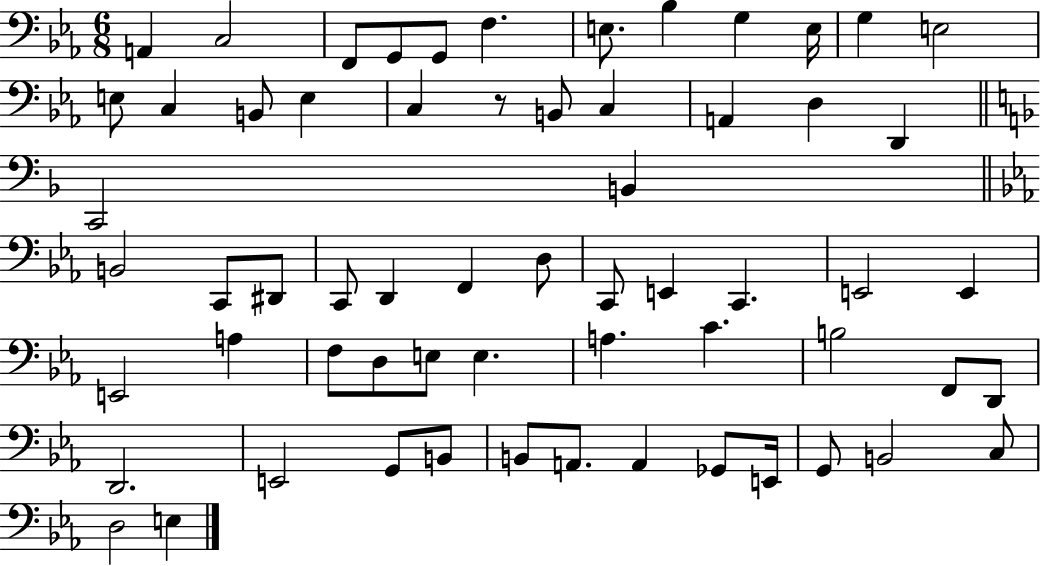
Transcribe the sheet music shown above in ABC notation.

X:1
T:
M:6/8
L:1/8
K:Eb clef=bass
=A,,2 C,4 | F,, G,, G,, F,3 | =E,3/2 B,2 G,2 =E,/2 | G,2 =E,4 |
=E, C,2 =B,, =E,2 | C,2 z =B,, C,2 | =A,,2 D,2 D,,2 ||
K:Dm clef=bass
C,,4 =B,,2 ||
K:Eb clef=bass
=B,,4 C,, ^D,, | C,, D,,2 F,,2 D, | C,, =E,,2 C,,3 | =E,,4 =E,,2 |
=E,,4 =A,2 | F, D, =E, =E,3 | =A,3 C3 | =B,4 F,, D,, |
D,,6 | =E,,4 G,, =B,, | =B,, =A,,3/2 =A,,2 _G,, =E,,/2 | G,, =B,,4 C, |
D,4 =E,2 |]